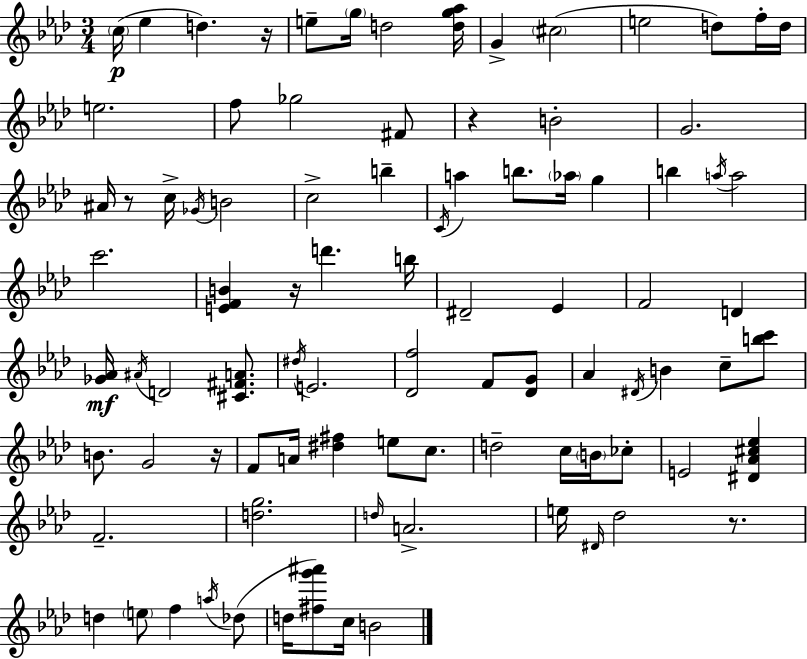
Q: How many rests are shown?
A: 6